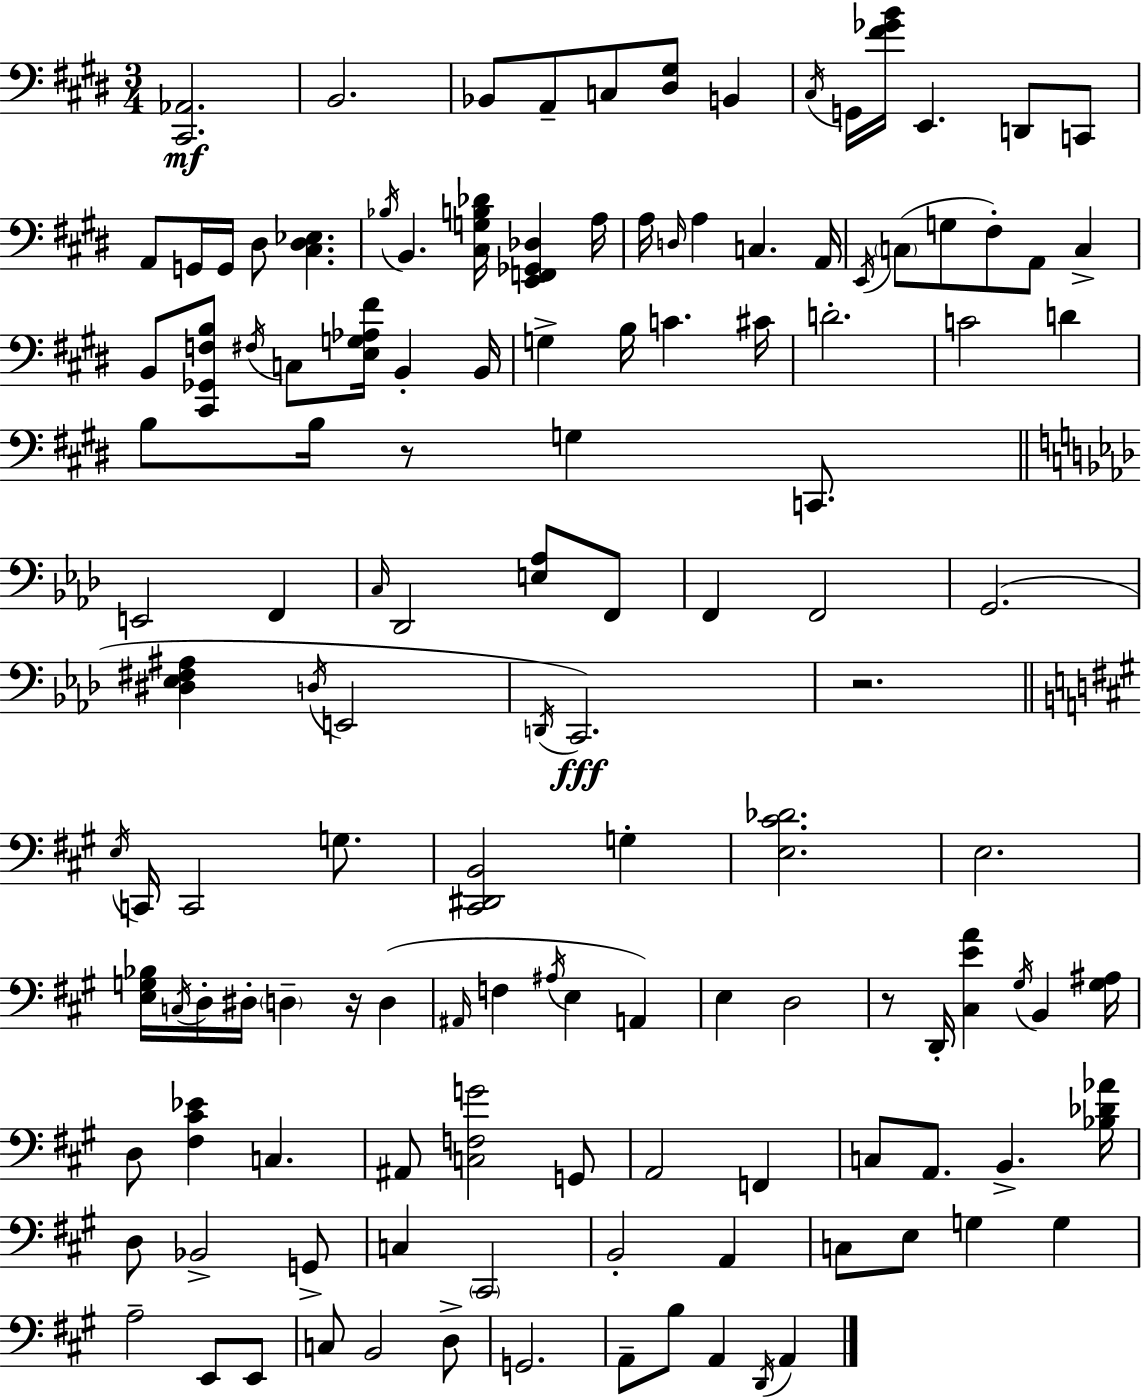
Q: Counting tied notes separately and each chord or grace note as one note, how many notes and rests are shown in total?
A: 131